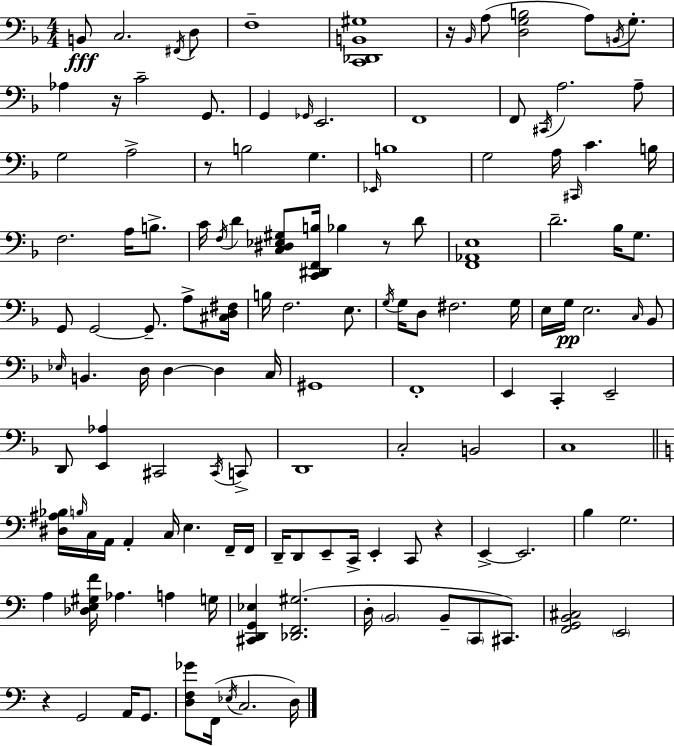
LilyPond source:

{
  \clef bass
  \numericTimeSignature
  \time 4/4
  \key f \major
  b,8\fff c2. \acciaccatura { fis,16 } d8 | f1-- | <c, des, b, gis>1 | r16 \grace { bes,16 } a8( <d g b>2 a8) \acciaccatura { b,16 } g8.-. | \break aes4 r16 c'2-- g,8. | g,4 \grace { ges,16 } e,2. | f,1 | f,8 \acciaccatura { cis,16 } a2. a8-- | \break g2 a2-> | r8 b2 g4. | \grace { ees,16 } b1 | g2 a16 \grace { cis,16 } c'4. b16 | \break f2. a16 b8.-> | c'16 \acciaccatura { f16 } d'4 <c dis ees gis>8 <c, dis, f, b>16 bes4 r8 d'8 | <f, aes, e>1 | d'2.-- bes16 g8. | \break g,8 g,2~ g,8.-- a8-> <cis d fis>16 | b16 f2. e8. | \acciaccatura { g16 } g16 d8 fis2. g16 | e16 g16\pp e2. \grace { c16 } bes,8 | \break \grace { ees16 } b,4. d16 d4~ d4 c16 | gis,1 | f,1-. | e,4 c,4-. e,2-- | \break d,8 <e, aes>4 cis,2 \acciaccatura { cis,16 } c,8-> | d,1 | c2-. b,2 | c1 | \break \bar "||" \break \key c \major <dis ais bes>16 \grace { b16 } c16 a,16 a,4-. c16 e4. f,16-- f,16 | d,16-- d,8 e,8-- c,16-> e,4-. c,8 r4 | e,4->~ e,2. | b4 g2. | \break a4 <des e gis f'>16 aes4. a4 g16 | <cis, d, g, ees>4 <des, f, gis>2.( | d16-. \parenthesize b,2 b,8-- \parenthesize c,8 cis,8.) | <f, g, b, cis>2 \parenthesize e,2 | \break r4 g,2 a,16 g,8. | <d f ges'>8 f,16( \acciaccatura { ees16 } c2. d16) | \bar "|."
}